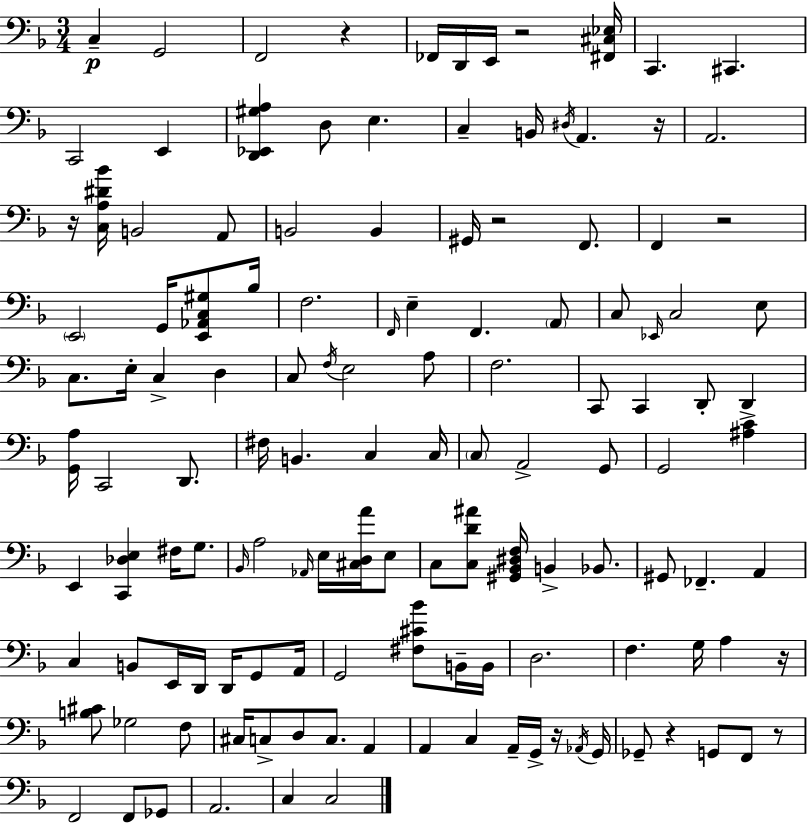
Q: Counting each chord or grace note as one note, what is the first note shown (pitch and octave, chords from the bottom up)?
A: C3